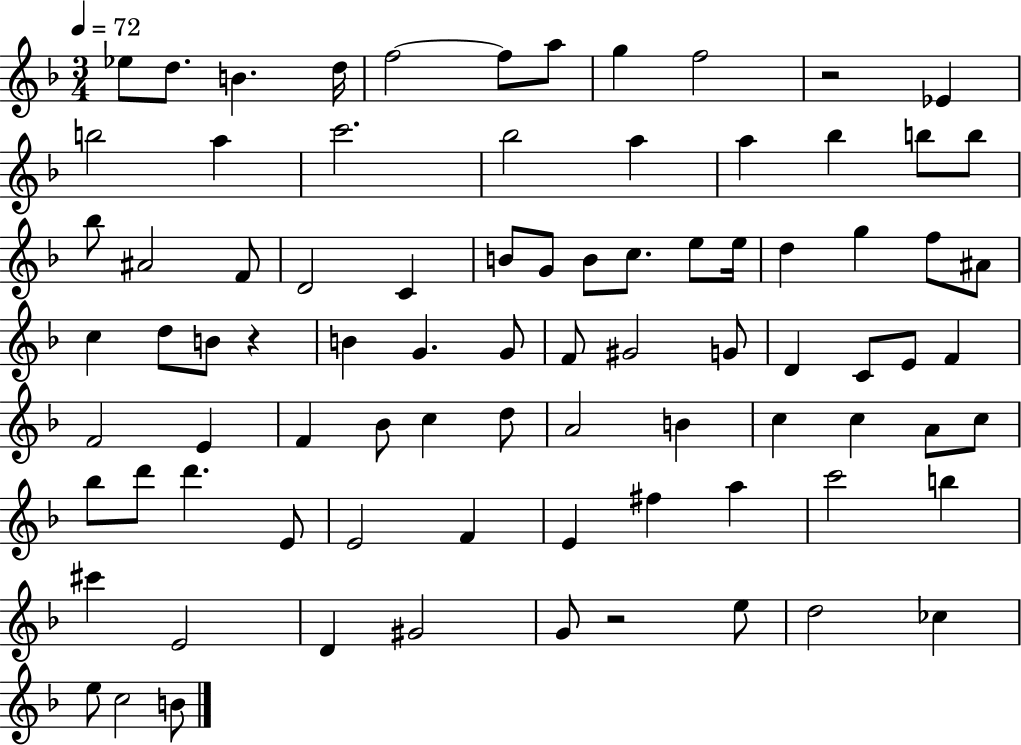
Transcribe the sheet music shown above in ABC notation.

X:1
T:
M:3/4
L:1/8
Q:1/4=72
K:F
_e d3/2 =B3 d/2 | f4- f a | g2 f4 | z4 _E2 |
=b4 a2 | c'6 | b4 a2 | a2 b2 =b =b |
b ^A4 F | D4 C2 | =B G =B c3/2 e e/2 | d2 g2 f ^A |
c2 d =B z2 | =B2 G3 G | F ^G4 =G | D2 C E F2 |
F4 E2 | F2 B c2 d | A4 =B2 | c2 c2 A c |
b d' d'3 E | E4 F2 | E2 ^f2 a2 | c'4 =b2 |
^c'2 E4 | D2 ^G4 | G z4 e | d4 _c2 |
e c4 =B |]